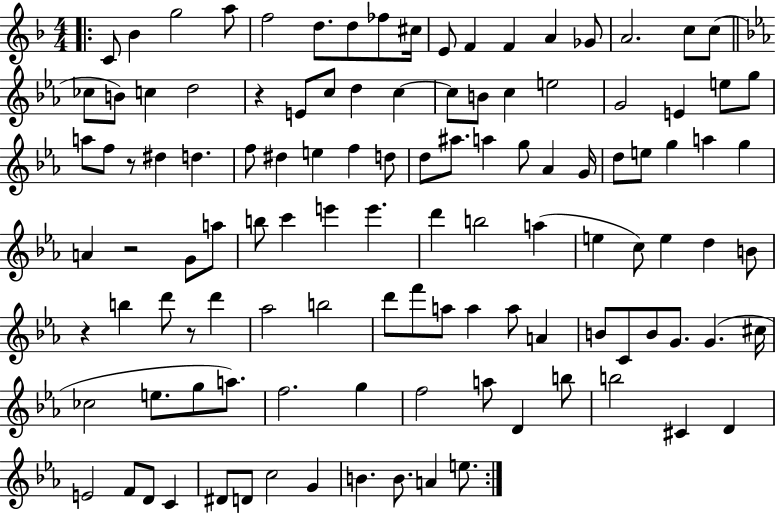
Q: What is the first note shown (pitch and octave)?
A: C4